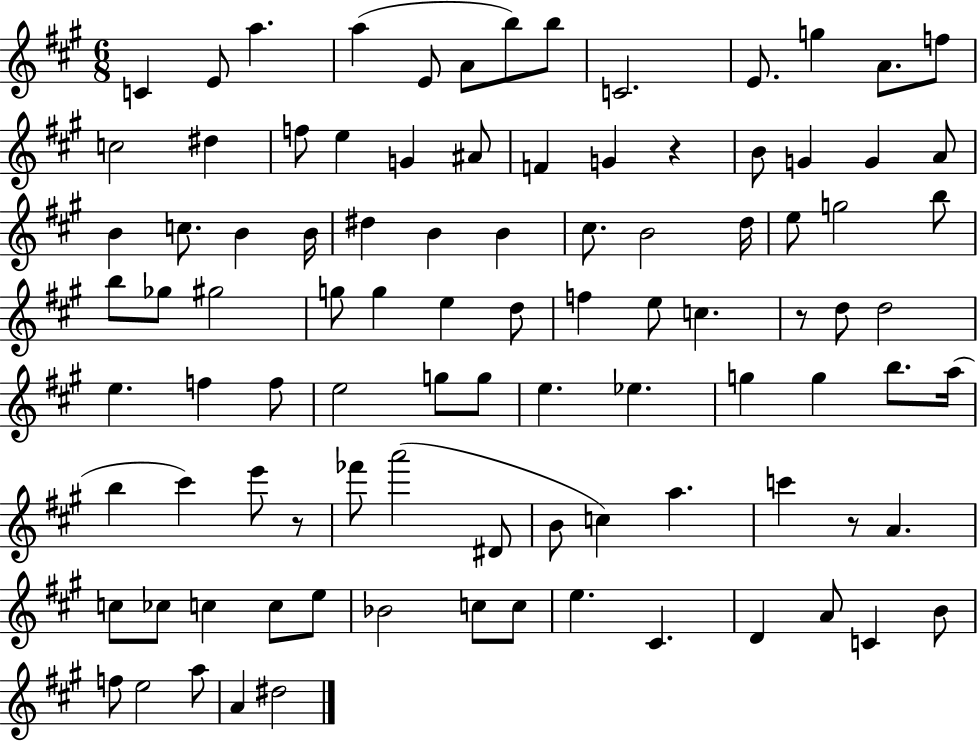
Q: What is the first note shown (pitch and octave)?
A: C4